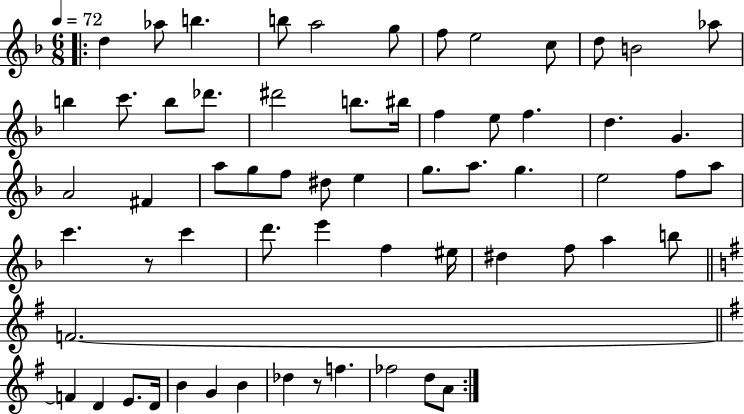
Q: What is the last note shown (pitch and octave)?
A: A4